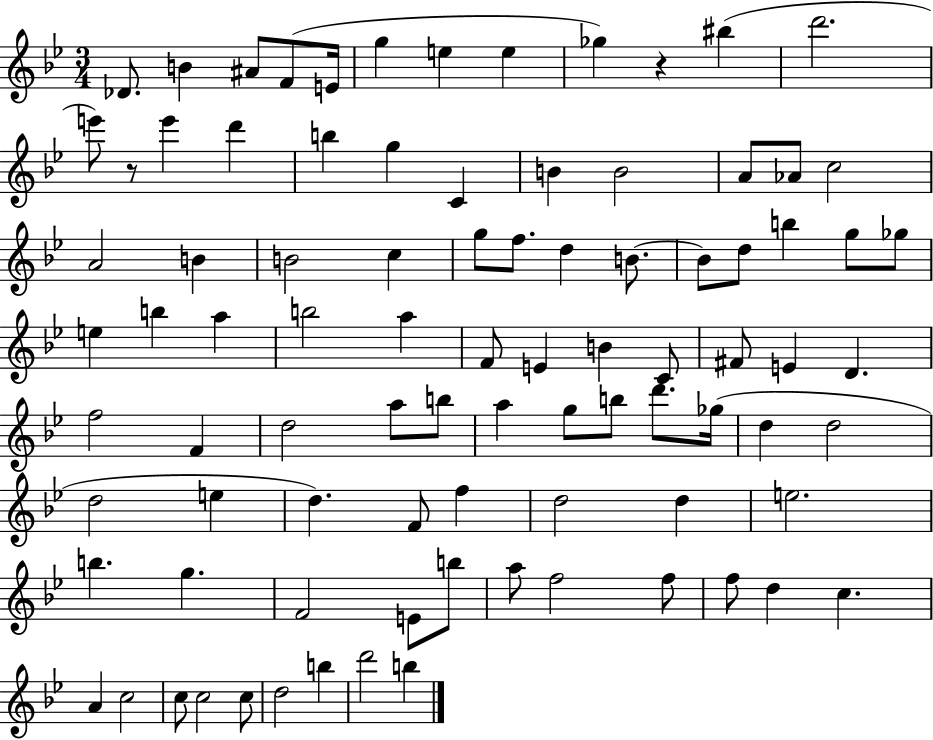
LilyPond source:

{
  \clef treble
  \numericTimeSignature
  \time 3/4
  \key bes \major
  des'8. b'4 ais'8 f'8( e'16 | g''4 e''4 e''4 | ges''4) r4 bis''4( | d'''2. | \break e'''8) r8 e'''4 d'''4 | b''4 g''4 c'4 | b'4 b'2 | a'8 aes'8 c''2 | \break a'2 b'4 | b'2 c''4 | g''8 f''8. d''4 b'8.~ | b'8 d''8 b''4 g''8 ges''8 | \break e''4 b''4 a''4 | b''2 a''4 | f'8 e'4 b'4 c'8 | fis'8 e'4 d'4. | \break f''2 f'4 | d''2 a''8 b''8 | a''4 g''8 b''8 d'''8. ges''16( | d''4 d''2 | \break d''2 e''4 | d''4.) f'8 f''4 | d''2 d''4 | e''2. | \break b''4. g''4. | f'2 e'8 b''8 | a''8 f''2 f''8 | f''8 d''4 c''4. | \break a'4 c''2 | c''8 c''2 c''8 | d''2 b''4 | d'''2 b''4 | \break \bar "|."
}